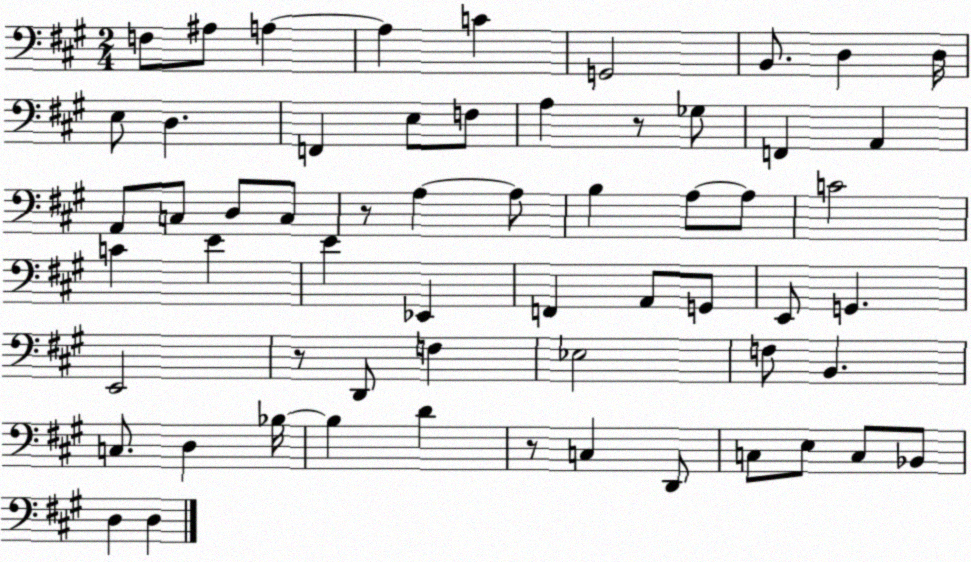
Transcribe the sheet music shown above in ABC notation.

X:1
T:
M:2/4
L:1/8
K:A clef=bass
=F, ^A, =A,2- | A,2 =C2 | =G,,4 | B,,3/2 D,2 D,/2 |
E, D,3 | =F,,2 E, =F, | A,2 z _G, | =F,,2 A,,2 |
A,, =C, D, =C, | z A,2- A, | B,2 A,- A, | =C4 |
=C2 E2 | E2 _E,,2 | =F,,2 A,, =G,, | E,, =G,,3 |
E,,4 | z D,, =F,2 | _E,4 | =F, B,,3 |
=C,3/2 D,2 _B,/2- | _B,2 D2 | z =C,2 D,, | =C, E, =C, _B,, |
D,2 D,2 |]